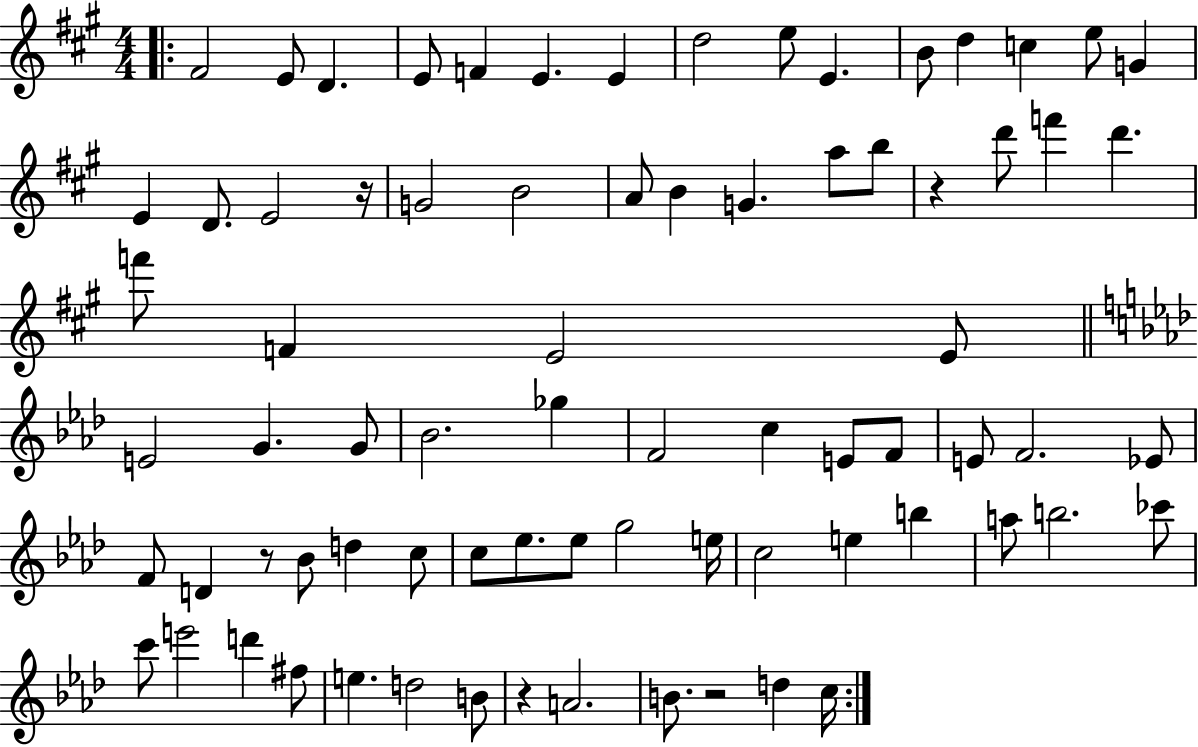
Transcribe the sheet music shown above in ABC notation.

X:1
T:
M:4/4
L:1/8
K:A
|: F4 E D3 | E =F2 E3 E2 | d4 e E3 | B d2 =c2 e =G2 |
E2 D3/2 E4 z/2 | =G4 B4 | A B2 =G3 a b | z2 d' =f'2 d'3 |
=f' =F2 E4 E ||
K:Fm
=E4 G3 G | B6 _g2 | F4 c2 =E F | =E F6 _E |
F =D2 z B =d2 c | c e3/2 e g4 =e/2 | c4 =e2 =b2 | =a =b6 _c' |
c' =e'4 =d'2 ^f | =e3 =d4 =B | z2 =A6 | =B3/2 z4 =d2 c/2 :|